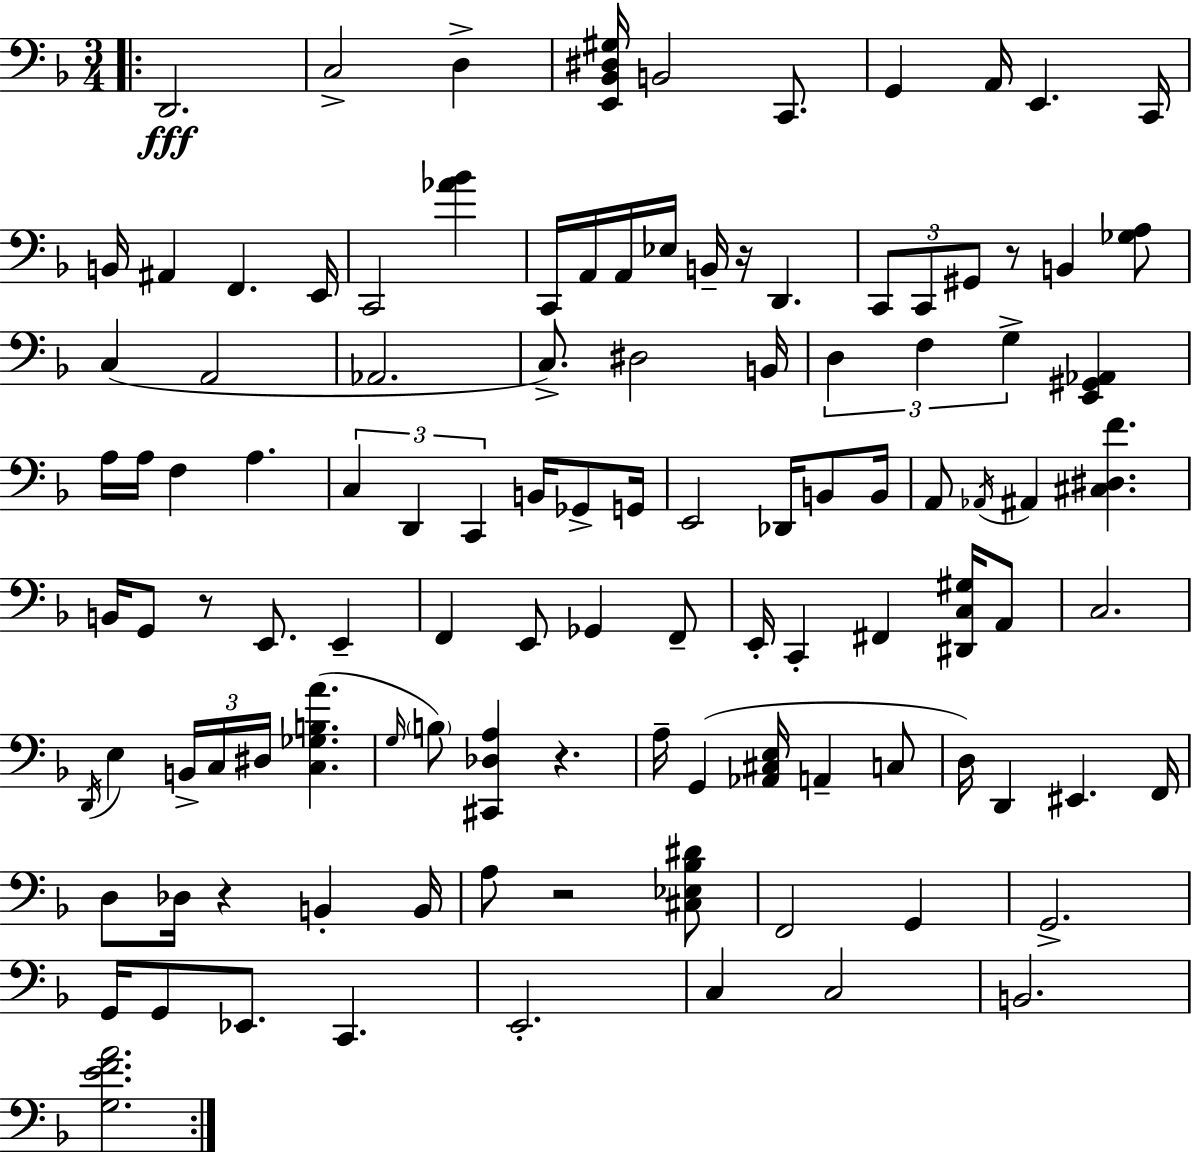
{
  \clef bass
  \numericTimeSignature
  \time 3/4
  \key f \major
  \repeat volta 2 { \bar ".|:" d,2.\fff | c2-> d4-> | <e, bes, dis gis>16 b,2 c,8. | g,4 a,16 e,4. c,16 | \break b,16 ais,4 f,4. e,16 | c,2 <aes' bes'>4 | c,16 a,16 a,16 ees16 b,16-- r16 d,4. | \tuplet 3/2 { c,8 c,8 gis,8 } r8 b,4 <ges a>8 | \break c4( a,2 | aes,2. | c8.->) dis2 b,16 | \tuplet 3/2 { d4 f4 g4-> } <e, gis, aes,>4 | \break a16 a16 f4 a4. | \tuplet 3/2 { c4 d,4 c,4 } b,16 ges,8-> g,16 | e,2 des,16 b,8 b,16 | a,8 \acciaccatura { aes,16 } ais,4 <cis dis f'>4. | \break b,16 g,8 r8 e,8. e,4-- | f,4 e,8 ges,4 f,8-- | e,16-. c,4-. fis,4 <dis, c gis>16 a,8 | c2. | \break \acciaccatura { d,16 } e4 \tuplet 3/2 { b,16-> c16 dis16 } <c ges b a'>4.( | \grace { g16 } \parenthesize b8) <cis, des a>4 r4. | a16-- g,4( <aes, cis e>16 a,4-- c8 | d16) d,4 eis,4. f,16 | \break d8 des16 r4 b,4-. b,16 | a8 r2 <cis ees bes dis'>8 | f,2 g,4 | g,2.-> | \break g,16 g,8 ees,8. c,4. | e,2.-. | c4 c2 | b,2. | \break <g e' f' a'>2. | }
}